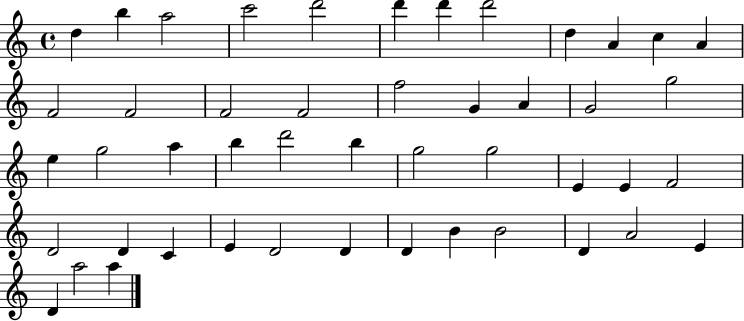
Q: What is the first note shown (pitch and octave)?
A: D5